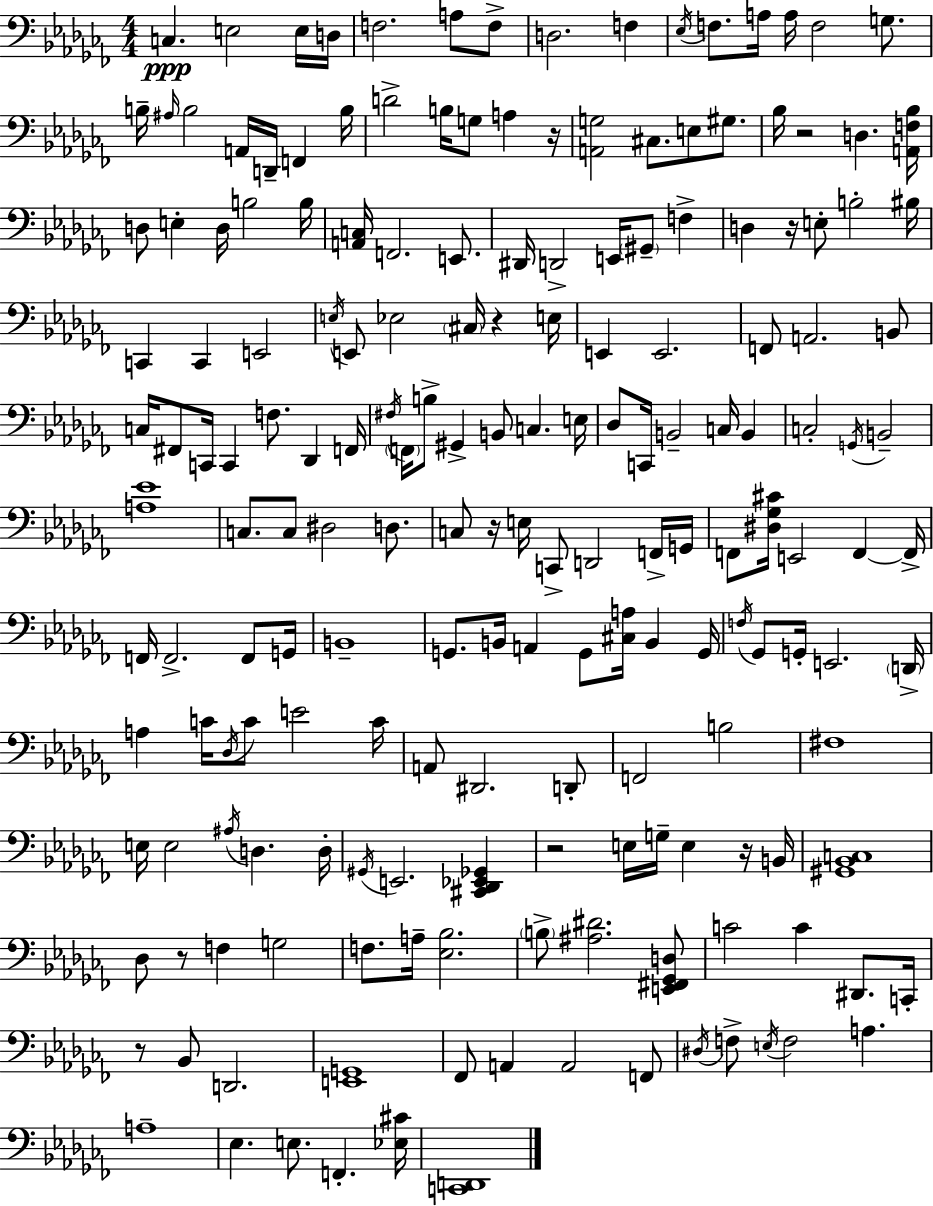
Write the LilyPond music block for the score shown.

{
  \clef bass
  \numericTimeSignature
  \time 4/4
  \key aes \minor
  c4.\ppp e2 e16 d16 | f2. a8 f8-> | d2. f4 | \acciaccatura { ees16 } f8. a16 a16 f2 g8. | \break b16-- \grace { ais16 } b2 a,16 d,16-- f,4 b16 | d'2-> b16 g8 a4 r16 | <a, g>2 cis8. e8 gis8. | bes16 r2 d4. <a, f bes>16 | \break d8 e4-. d16 b2 b16 | <a, c>16 f,2. e,8. | dis,16 d,2-> e,16 \parenthesize gis,8-- f4-> | d4 r16 e8-. b2-. bis16 | \break c,4 c,4 e,2 | \acciaccatura { e16 } e,8 ees2 \parenthesize cis16 r4 e16 | e,4 e,2. | f,8 a,2. b,8 | \break c16 fis,8 c,16 c,4 f8. des,4 f,16 | \acciaccatura { fis16 } \parenthesize f,16 b8-> gis,4-> b,8 c4. e16 | des8 c,16 b,2-- c16 b,4 | c2-. \acciaccatura { g,16 } b,2-- | \break <a ees'>1 | c8. c8 dis2 d8. | c8 r16 e16 c,8-> d,2 f,16-> g,16 | f,8 <dis ges cis'>16 e,2 f,4~ f,16-> | \break f,16 f,2.-> f,8 g,16 | b,1-- | g,8. b,16 a,4 g,8 <cis a>16 b,4 g,16 | \acciaccatura { f16 } ges,8 g,16-. e,2. \parenthesize d,16-> | \break a4 c'16 \acciaccatura { des16 } c'8 e'2 c'16 | a,8 dis,2. d,8-. | f,2 b2 | fis1 | \break e16 e2 \acciaccatura { ais16 } d4. d16-. | \acciaccatura { gis,16 } e,2. <cis, des, ees, ges,>4 | r2 e16 g16-- e4 r16 b,16 | <gis, bes, c>1 | \break des8 r8 f4 g2 | f8. a16-- <ees bes>2. | \parenthesize b8-> <ais dis'>2. <e, fis, ges, d>8 | c'2 c'4 dis,8. c,16-. | \break r8 bes,8 d,2. | <e, g,>1 | fes,8 a,4 a,2 f,8 | \acciaccatura { dis16 } f8-> \acciaccatura { e16 } f2 a4. | \break a1-- | ees4. e8. f,4.-. <ees cis'>16 | <c, d,>1 | \bar "|."
}